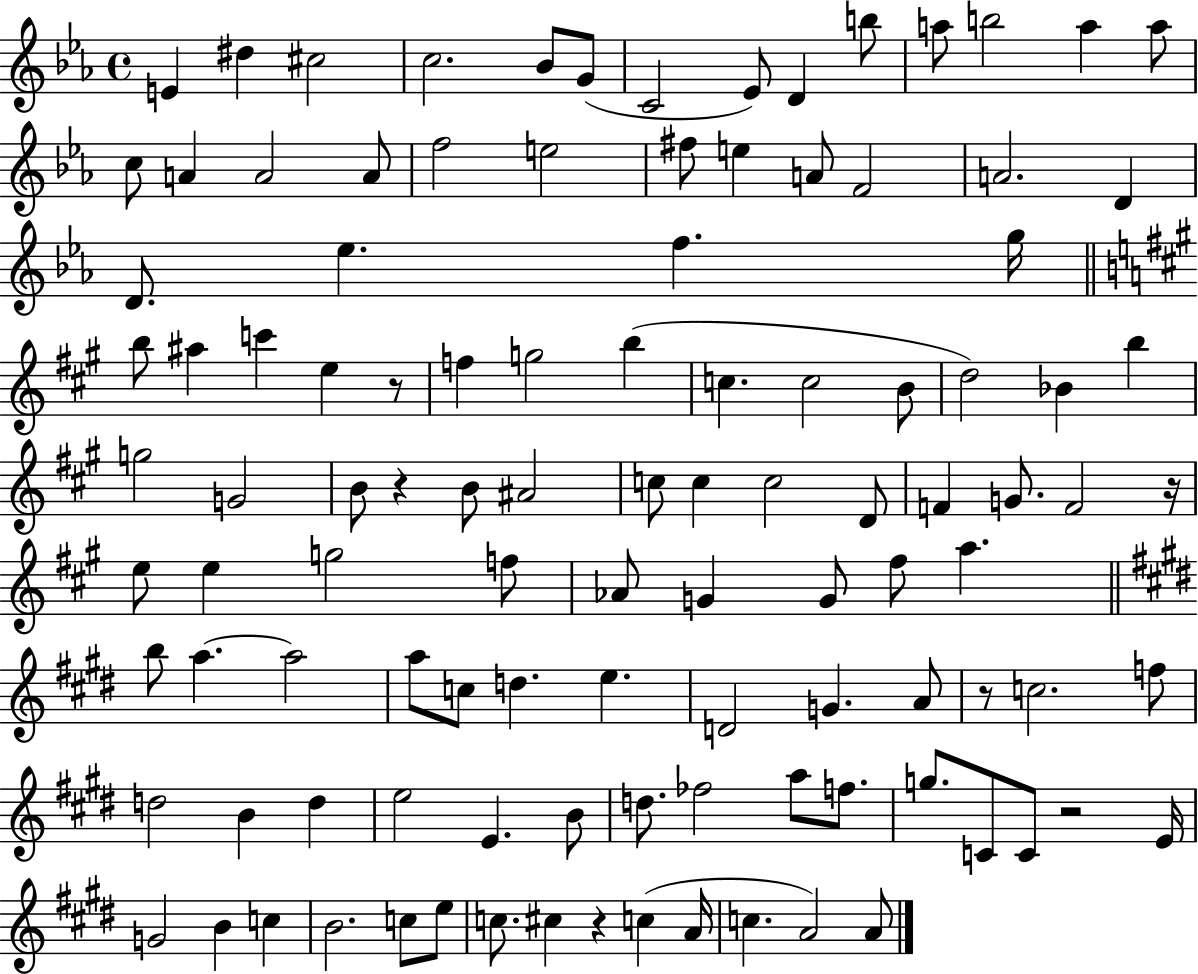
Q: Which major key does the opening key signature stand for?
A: Eb major